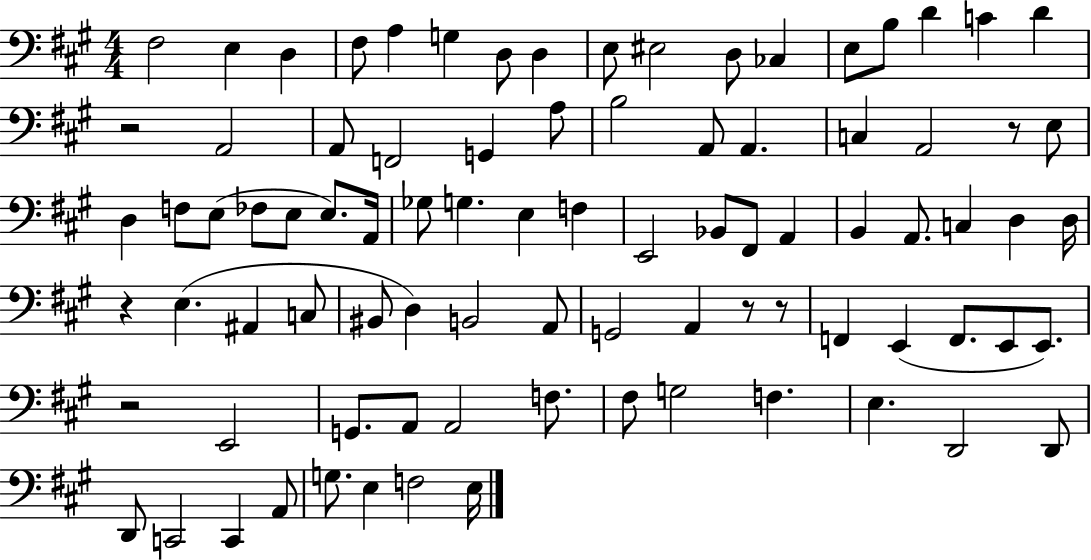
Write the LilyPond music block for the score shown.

{
  \clef bass
  \numericTimeSignature
  \time 4/4
  \key a \major
  fis2 e4 d4 | fis8 a4 g4 d8 d4 | e8 eis2 d8 ces4 | e8 b8 d'4 c'4 d'4 | \break r2 a,2 | a,8 f,2 g,4 a8 | b2 a,8 a,4. | c4 a,2 r8 e8 | \break d4 f8 e8( fes8 e8 e8.) a,16 | ges8 g4. e4 f4 | e,2 bes,8 fis,8 a,4 | b,4 a,8. c4 d4 d16 | \break r4 e4.( ais,4 c8 | bis,8 d4) b,2 a,8 | g,2 a,4 r8 r8 | f,4 e,4( f,8. e,8 e,8.) | \break r2 e,2 | g,8. a,8 a,2 f8. | fis8 g2 f4. | e4. d,2 d,8 | \break d,8 c,2 c,4 a,8 | g8. e4 f2 e16 | \bar "|."
}